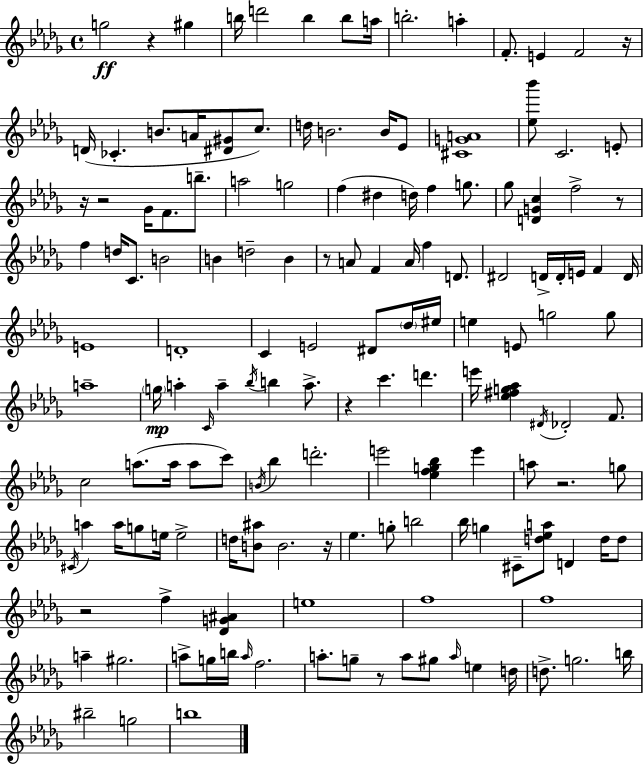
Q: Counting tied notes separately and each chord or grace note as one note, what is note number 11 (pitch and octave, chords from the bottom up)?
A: E4